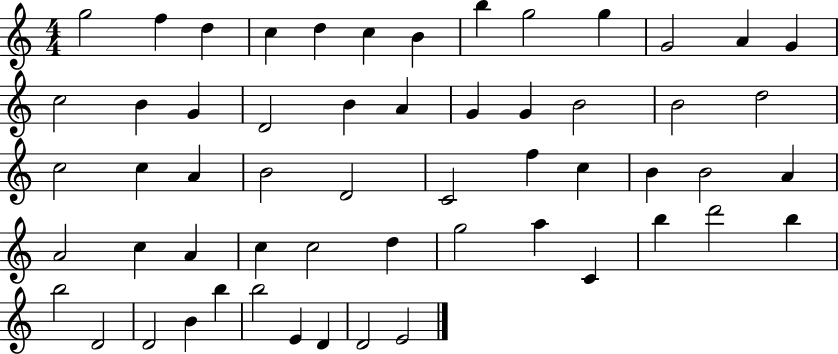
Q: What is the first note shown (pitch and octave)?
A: G5